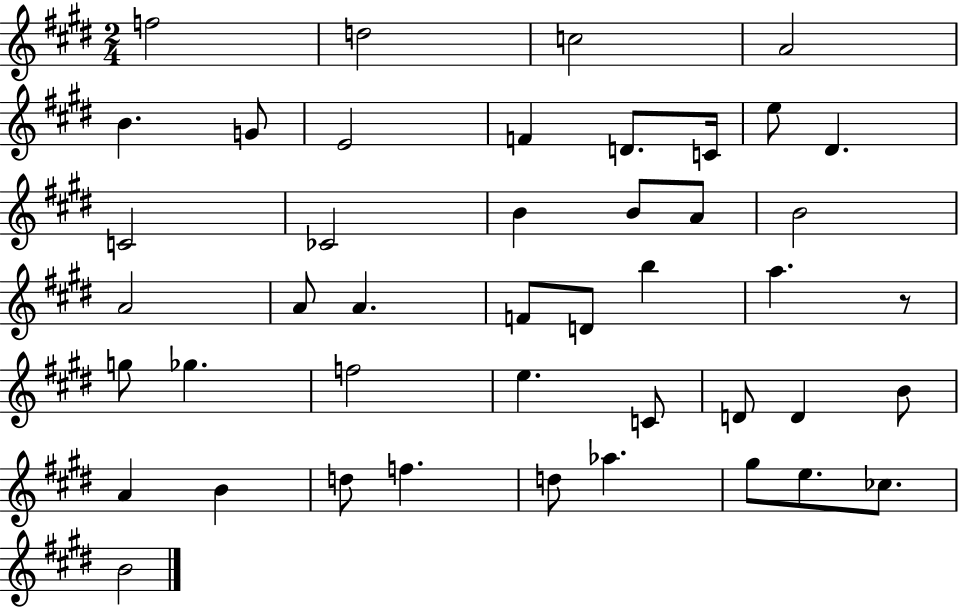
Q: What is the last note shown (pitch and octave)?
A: B4